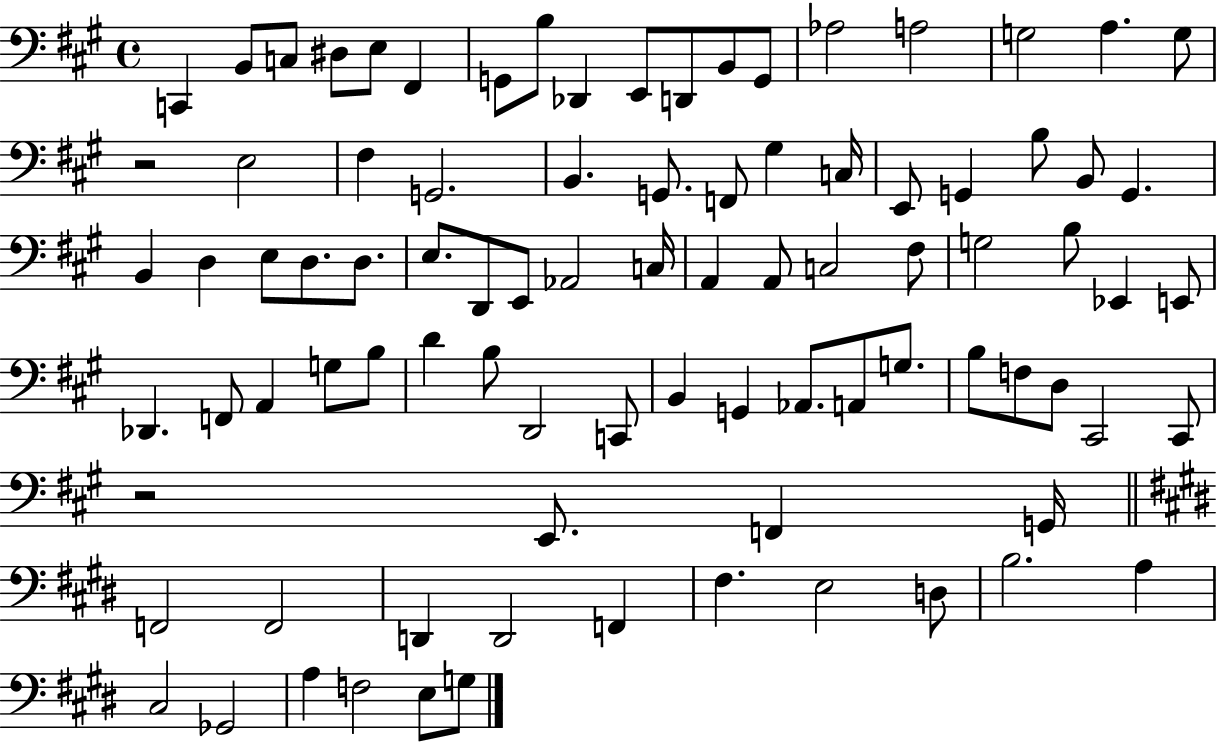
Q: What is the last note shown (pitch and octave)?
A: G3